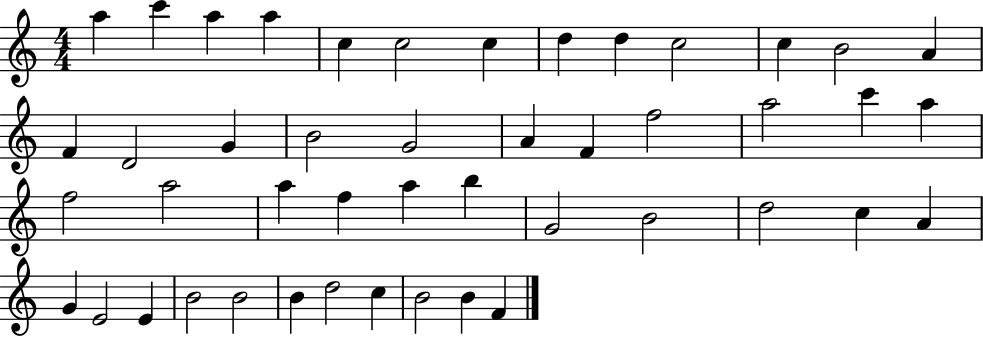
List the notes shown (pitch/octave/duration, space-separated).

A5/q C6/q A5/q A5/q C5/q C5/h C5/q D5/q D5/q C5/h C5/q B4/h A4/q F4/q D4/h G4/q B4/h G4/h A4/q F4/q F5/h A5/h C6/q A5/q F5/h A5/h A5/q F5/q A5/q B5/q G4/h B4/h D5/h C5/q A4/q G4/q E4/h E4/q B4/h B4/h B4/q D5/h C5/q B4/h B4/q F4/q